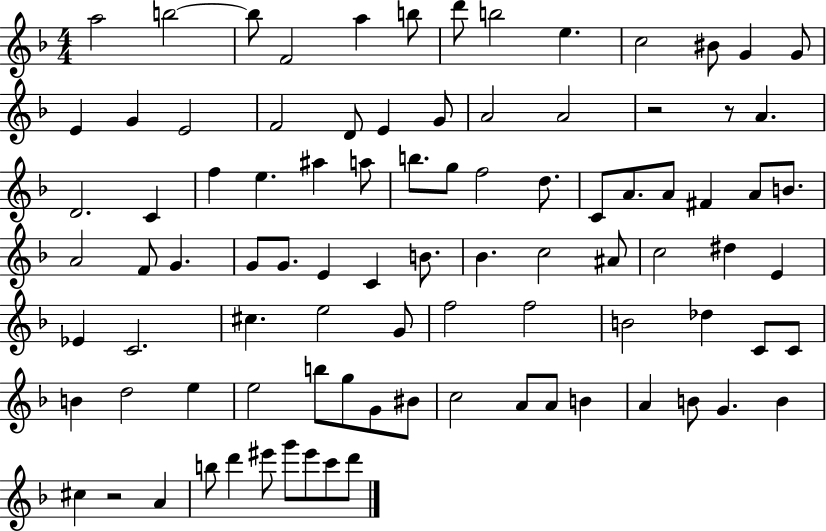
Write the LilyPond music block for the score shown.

{
  \clef treble
  \numericTimeSignature
  \time 4/4
  \key f \major
  a''2 b''2~ | b''8 f'2 a''4 b''8 | d'''8 b''2 e''4. | c''2 bis'8 g'4 g'8 | \break e'4 g'4 e'2 | f'2 d'8 e'4 g'8 | a'2 a'2 | r2 r8 a'4. | \break d'2. c'4 | f''4 e''4. ais''4 a''8 | b''8. g''8 f''2 d''8. | c'8 a'8. a'8 fis'4 a'8 b'8. | \break a'2 f'8 g'4. | g'8 g'8. e'4 c'4 b'8. | bes'4. c''2 ais'8 | c''2 dis''4 e'4 | \break ees'4 c'2. | cis''4. e''2 g'8 | f''2 f''2 | b'2 des''4 c'8 c'8 | \break b'4 d''2 e''4 | e''2 b''8 g''8 g'8 bis'8 | c''2 a'8 a'8 b'4 | a'4 b'8 g'4. b'4 | \break cis''4 r2 a'4 | b''8 d'''4 eis'''8 g'''8 eis'''8 c'''8 d'''8 | \bar "|."
}